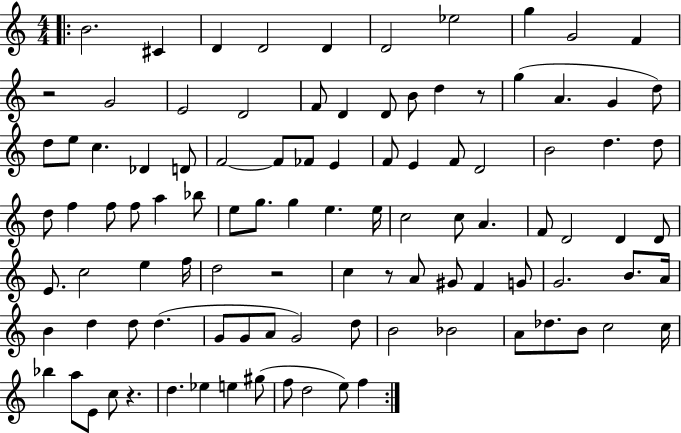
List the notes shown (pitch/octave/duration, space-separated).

B4/h. C#4/q D4/q D4/h D4/q D4/h Eb5/h G5/q G4/h F4/q R/h G4/h E4/h D4/h F4/e D4/q D4/e B4/e D5/q R/e G5/q A4/q. G4/q D5/e D5/e E5/e C5/q. Db4/q D4/e F4/h F4/e Fb4/e E4/q F4/e E4/q F4/e D4/h B4/h D5/q. D5/e D5/e F5/q F5/e F5/e A5/q Bb5/e E5/e G5/e. G5/q E5/q. E5/s C5/h C5/e A4/q. F4/e D4/h D4/q D4/e E4/e. C5/h E5/q F5/s D5/h R/h C5/q R/e A4/e G#4/e F4/q G4/e G4/h. B4/e. A4/s B4/q D5/q D5/e D5/q. G4/e G4/e A4/e G4/h D5/e B4/h Bb4/h A4/e Db5/e. B4/e C5/h C5/s Bb5/q A5/e E4/e C5/e R/q. D5/q. Eb5/q E5/q G#5/e F5/e D5/h E5/e F5/q